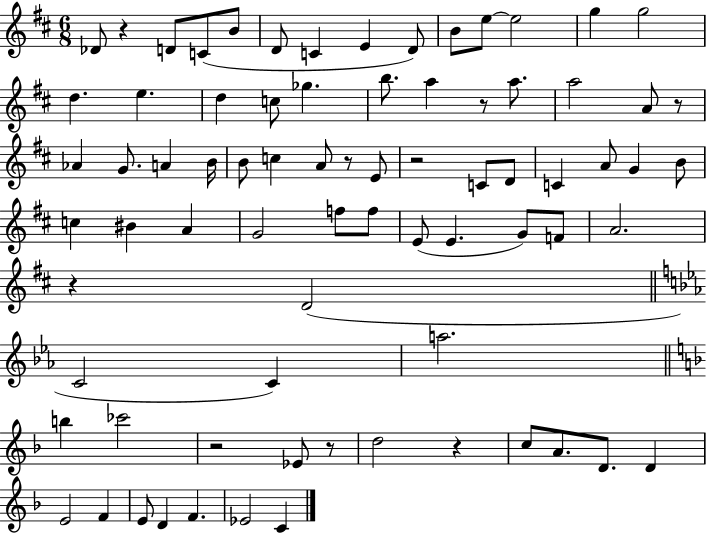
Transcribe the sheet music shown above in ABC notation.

X:1
T:
M:6/8
L:1/8
K:D
_D z2 =D (=C B | D =C2 E2 D) | B e- e4 | g2 g4 |
d3 e3 | d2 =c _g3 | b3/2 a2 z a3/2 | a4 A z |
_A2 G3/2 =A2 B/2 | B =c2 A z E | z4 =C D | =C2 A G2 B |
=c2 ^B2 A2 | G4 =f =f | (E E3 G) =F | A6 |
z2 (D4 ||
K:Cm
C4 C2) | =a6 ||
K:Dm
=b2 _c'4 | z4 _E z | d4 z2 | c A3/2 D3/2 D2 |
E4 F2 | E D2 F3 | _E4 C2 |]